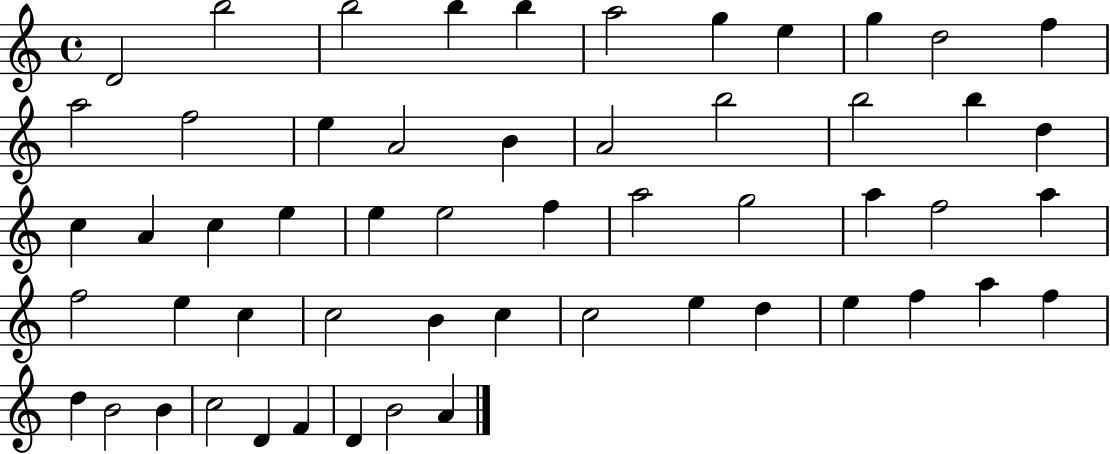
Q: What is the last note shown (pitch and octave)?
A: A4